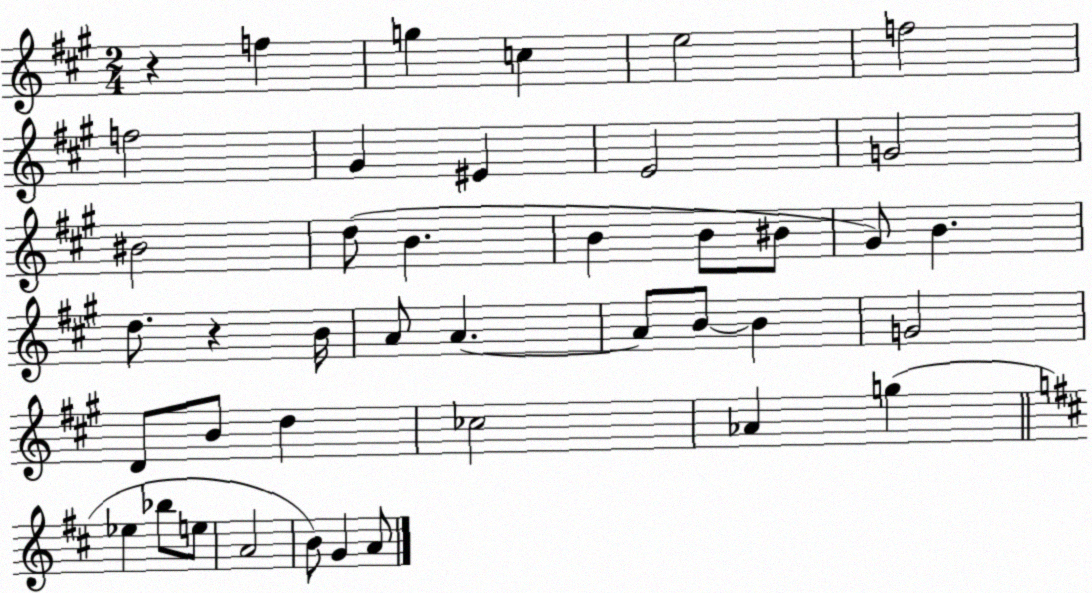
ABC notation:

X:1
T:
M:2/4
L:1/8
K:A
z2 =f2 | =g2 =c2 | e4 | =f4 |
=f4 | G2 ^E2 | E4 | =G4 |
^B4 | (d B3 | B2 B ^B | G) B3 |
d3/2 z2 B/2 | A A3- | A B- B2 | =G4 |
D B d2 | _c4 | _A2 (=g2 ||
K:Bm
_e2 _b =e | A4 | B) G2 A |]